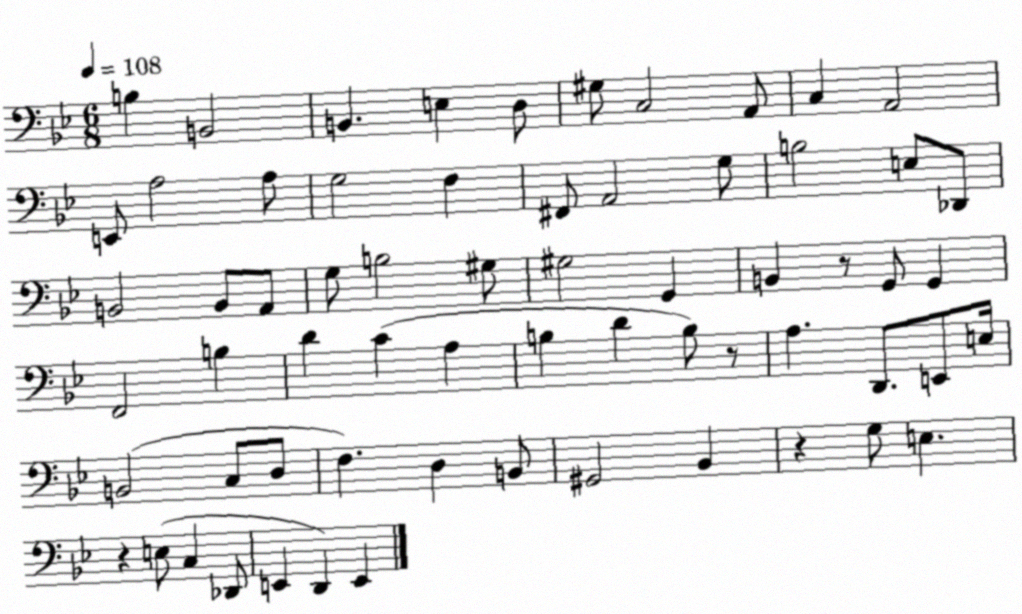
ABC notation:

X:1
T:
M:6/8
L:1/8
Q:1/4=108
K:Bb clef=bass
=B,2 =B,,4 | =B,,3 =E,2 D, | ^G, C,4 A,, | C,2 A,,4 |
=E,, A,4 A, | G,4 F,2 | ^F,, A,,4 G, | =B,4 =E, _D,, |
=B,,4 =B,, A,, | G, =B,4 ^G, | ^G,4 =G,,2 | =B,,2 z G,, G,,2 |
F,,4 =B,2 | D2 (C2 A,2 | =B,2 D2 =B,) z | A,3 D,,3/2 =E,, =E,/2 |
(=B,,4 C, D, | F,3) D,2 =B,, | ^G,,4 B,,2 | z2 G, =E,3 |
z2 (=E, C,2 _D,, | =E,,2 D,,2) =E,,2 |]